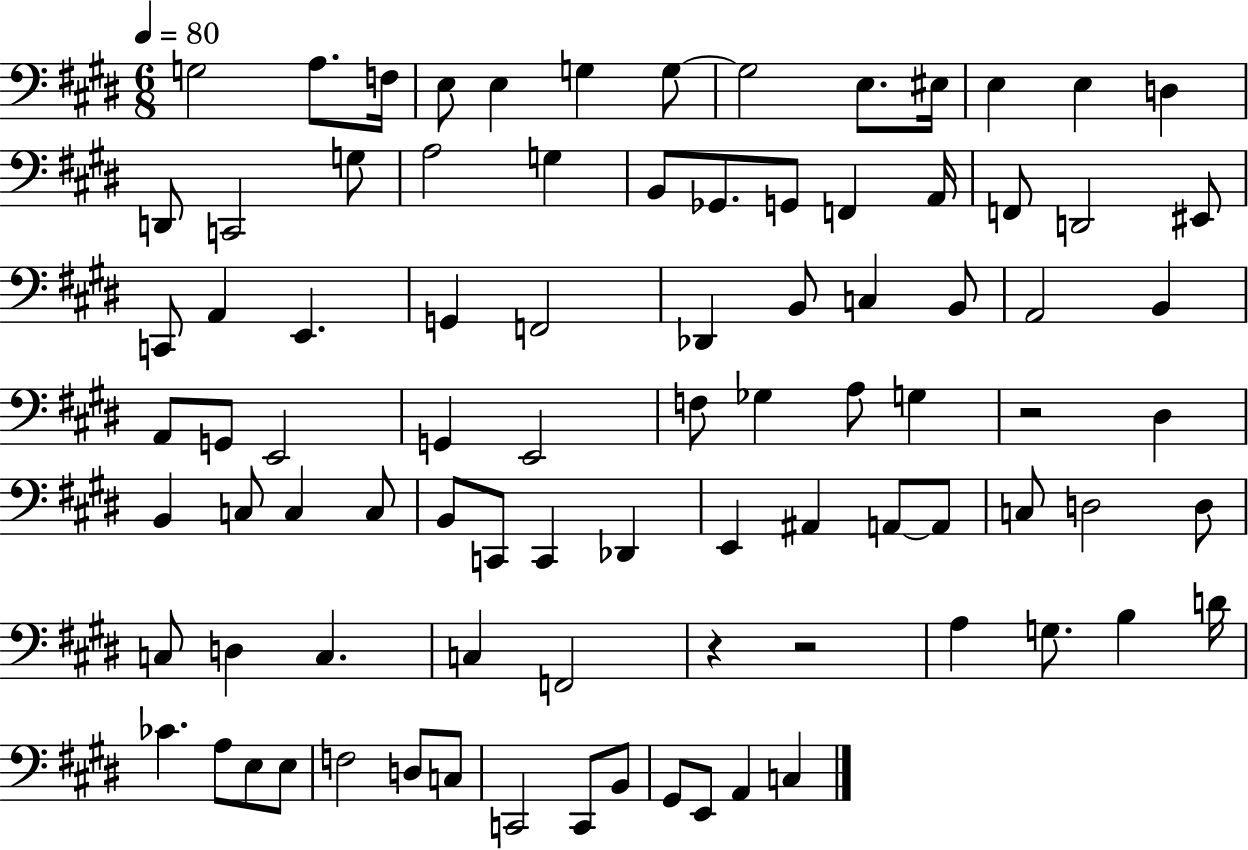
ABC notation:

X:1
T:
M:6/8
L:1/8
Q:1/4=80
K:E clef=bass
=G,4 A,3/2 =F,/2 | E, E,2 =G,2 =G,- | =G,4 E,3/2 ^E,/2 | E,2 E,2 =D,2 |
=D,, =C,,4 =G, | A,4 =G,2 | B,, _G,,3/2 =G,, =F,,2 A,,/2 | =F,, =D,,4 ^E,, |
=C,, A,,2 E,,3 | =G,,2 =F,,4 | _D,,2 B,, =C,2 B,, | A,,4 B,,2 |
A,, =G,, E,,4 | =G,,2 E,,4 | =F, _G,2 A, =G,2 | z4 D,2 |
B,,2 =C, =C,2 =C, | B,, =C,, =C,,2 _D,,2 | E,,2 ^A,,2 =A,,- =A,, | =C, =D,4 =D, |
=C, =D,2 =C,3 | =C,2 =F,,4 | z2 z4 | A,2 =G,3/2 B,2 =D/2 |
_C3 A, E, E, | =F,4 =D, =C, | =C,,4 =C,, B,, | G,, E,, A,,2 =C,2 |]